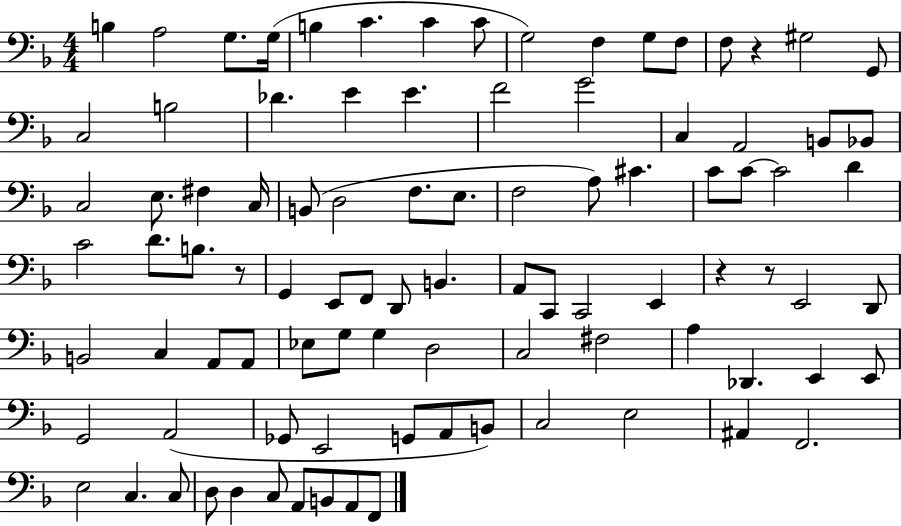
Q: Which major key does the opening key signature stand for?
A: F major